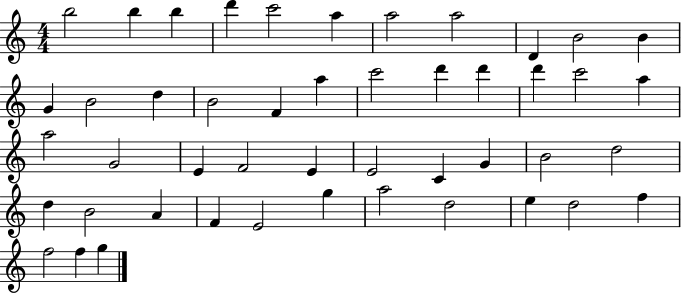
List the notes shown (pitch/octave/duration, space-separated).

B5/h B5/q B5/q D6/q C6/h A5/q A5/h A5/h D4/q B4/h B4/q G4/q B4/h D5/q B4/h F4/q A5/q C6/h D6/q D6/q D6/q C6/h A5/q A5/h G4/h E4/q F4/h E4/q E4/h C4/q G4/q B4/h D5/h D5/q B4/h A4/q F4/q E4/h G5/q A5/h D5/h E5/q D5/h F5/q F5/h F5/q G5/q